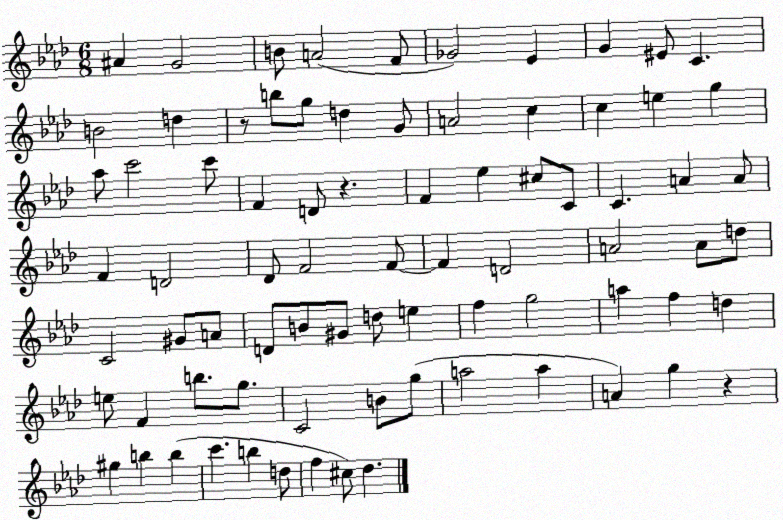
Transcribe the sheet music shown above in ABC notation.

X:1
T:
M:6/8
L:1/8
K:Ab
^A2 G4 | =B (=A4 F | _G4) E2 | G2 ^E C3 |
=B4 =d2 | z =b g =d2 G | =A4 c2 | c2 =e2 g2 |
a c'4 c' | F2 =D z3 | F2 e2 ^c =C | C3 =A2 =A |
F2 =D4 | D F4 F- | F2 =D4 | =A4 =A =d |
C4 ^G =A | =D =B ^G =d =e2 | f2 g4 | =a2 f2 =d2 |
=e F2 =b3/2 g3/2 | C4 =B (g | =a4 =a2 | =A2) g2 z2 |
^g2 =b2 (=b2 | c'3 =b2 =d | f2 ^c) d3 |]